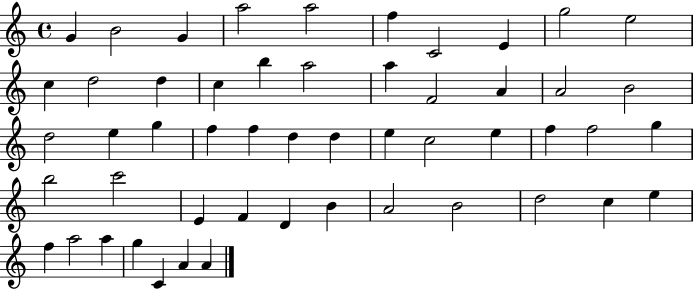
G4/q B4/h G4/q A5/h A5/h F5/q C4/h E4/q G5/h E5/h C5/q D5/h D5/q C5/q B5/q A5/h A5/q F4/h A4/q A4/h B4/h D5/h E5/q G5/q F5/q F5/q D5/q D5/q E5/q C5/h E5/q F5/q F5/h G5/q B5/h C6/h E4/q F4/q D4/q B4/q A4/h B4/h D5/h C5/q E5/q F5/q A5/h A5/q G5/q C4/q A4/q A4/q